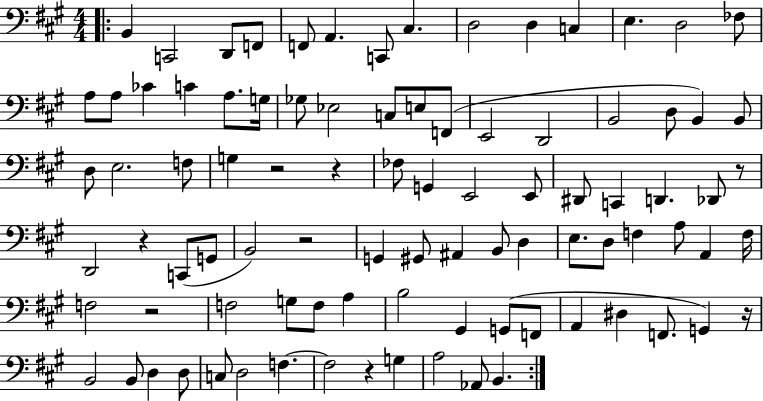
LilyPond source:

{
  \clef bass
  \numericTimeSignature
  \time 4/4
  \key a \major
  \repeat volta 2 { \bar ".|:" b,4 c,2 d,8 f,8 | f,8 a,4. c,8 cis4. | d2 d4 c4 | e4. d2 fes8 | \break a8 a8 ces'4 c'4 a8. g16 | ges8 ees2 c8 e8 f,8( | e,2 d,2 | b,2 d8 b,4) b,8 | \break d8 e2. f8 | g4 r2 r4 | fes8 g,4 e,2 e,8 | dis,8 c,4 d,4. des,8 r8 | \break d,2 r4 c,8( g,8 | b,2) r2 | g,4 gis,8 ais,4 b,8 d4 | e8. d8 f4 a8 a,4 f16 | \break f2 r2 | f2 g8 f8 a4 | b2 gis,4 g,8( f,8 | a,4 dis4 f,8. g,4) r16 | \break b,2 b,8 d4 d8 | c8 d2 f4.~ | f2 r4 g4 | a2 aes,8 b,4. | \break }
}